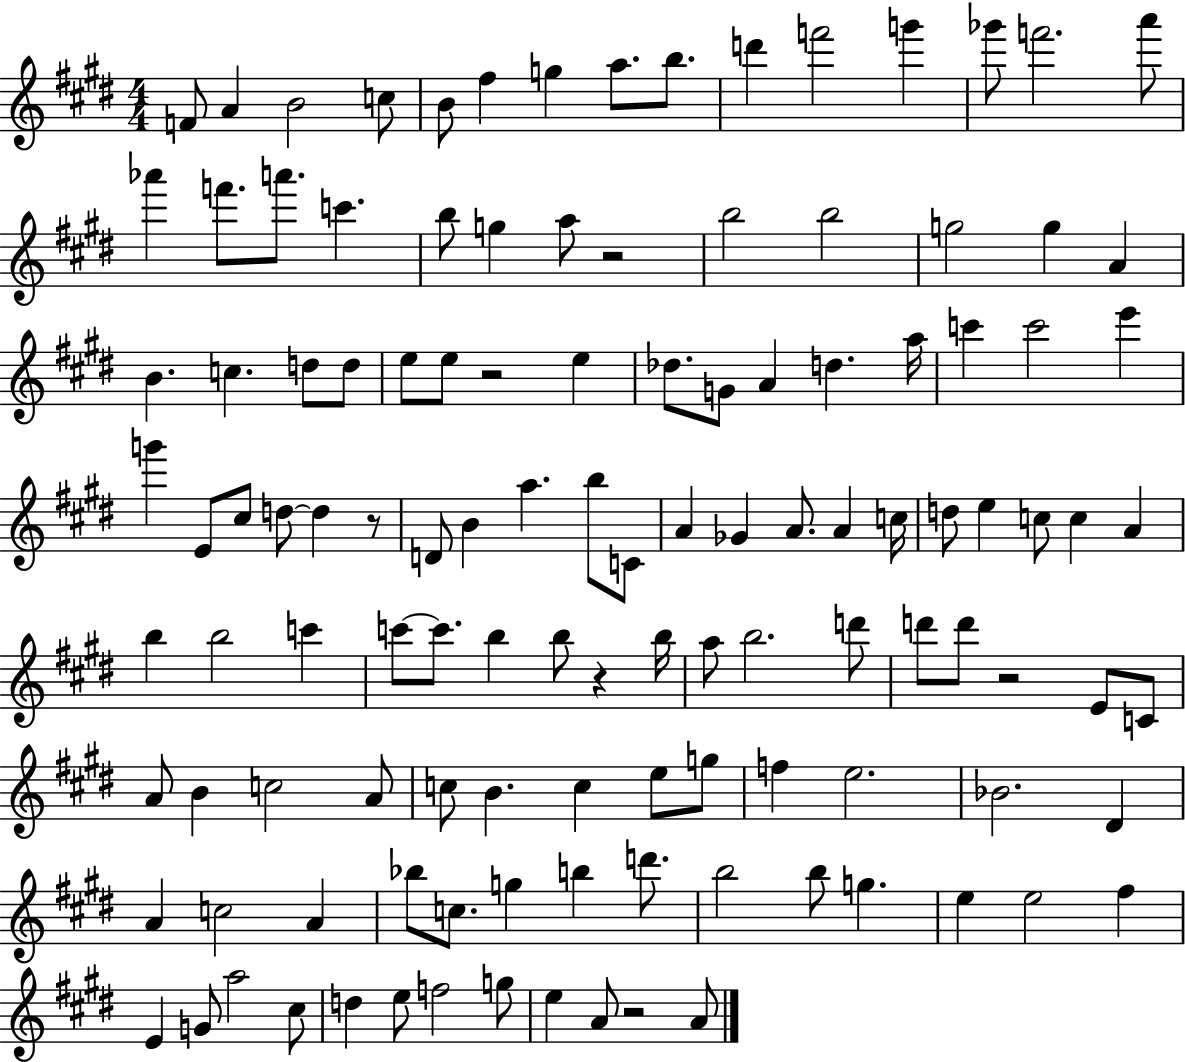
X:1
T:
M:4/4
L:1/8
K:E
=F A2 B4 =c | B f2 =g2 a3/2 b3/2 | =d'2 =f'4 =g'2 | _g' =f'6 a' |
_a'2 =f'3/2 =a'3/2 =c'3 | b =g2 a z4 | b4 b4 | =g4 =g2 A2 |
B3 =c3 =d =d | e e z4 e2 | _d3/2 =G A2 =d3 a/2 | =c'2 =c'4 e'2 |
=g'2 E c =d- =d2 z | =D B2 a3 b =C | A2 _G2 A3/2 A2 =c/2 | =d e2 =c =c2 A2 |
b2 b4 =c'2 | =c'- =c'3/2 b2 b z2 b/2 | a b6 =d' | =d' =d' z4 E =C |
A B2 =c4 A | =c B3 =c2 e =g | =f2 e6 | _B6 D2 |
A2 =c4 A2 | _b =c3/2 =g2 =b2 =d'3/2 | b4 b =g3 | e2 e4 f2 |
E2 =G a4 c | =d2 e =f4 =g | e2 A z4 A |]